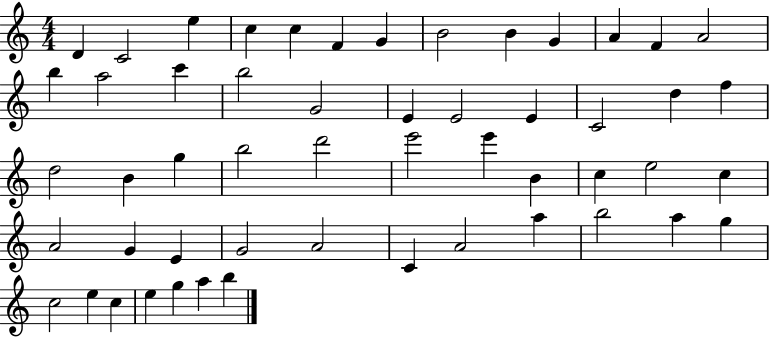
{
  \clef treble
  \numericTimeSignature
  \time 4/4
  \key c \major
  d'4 c'2 e''4 | c''4 c''4 f'4 g'4 | b'2 b'4 g'4 | a'4 f'4 a'2 | \break b''4 a''2 c'''4 | b''2 g'2 | e'4 e'2 e'4 | c'2 d''4 f''4 | \break d''2 b'4 g''4 | b''2 d'''2 | e'''2 e'''4 b'4 | c''4 e''2 c''4 | \break a'2 g'4 e'4 | g'2 a'2 | c'4 a'2 a''4 | b''2 a''4 g''4 | \break c''2 e''4 c''4 | e''4 g''4 a''4 b''4 | \bar "|."
}